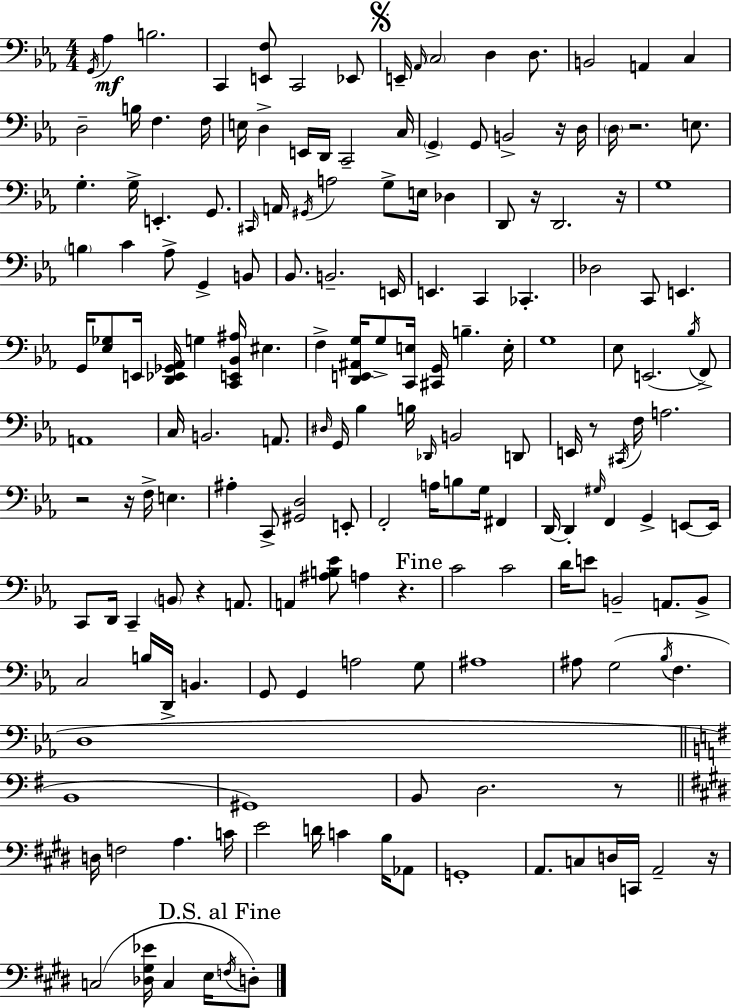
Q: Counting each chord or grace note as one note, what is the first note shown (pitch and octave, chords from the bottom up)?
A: G2